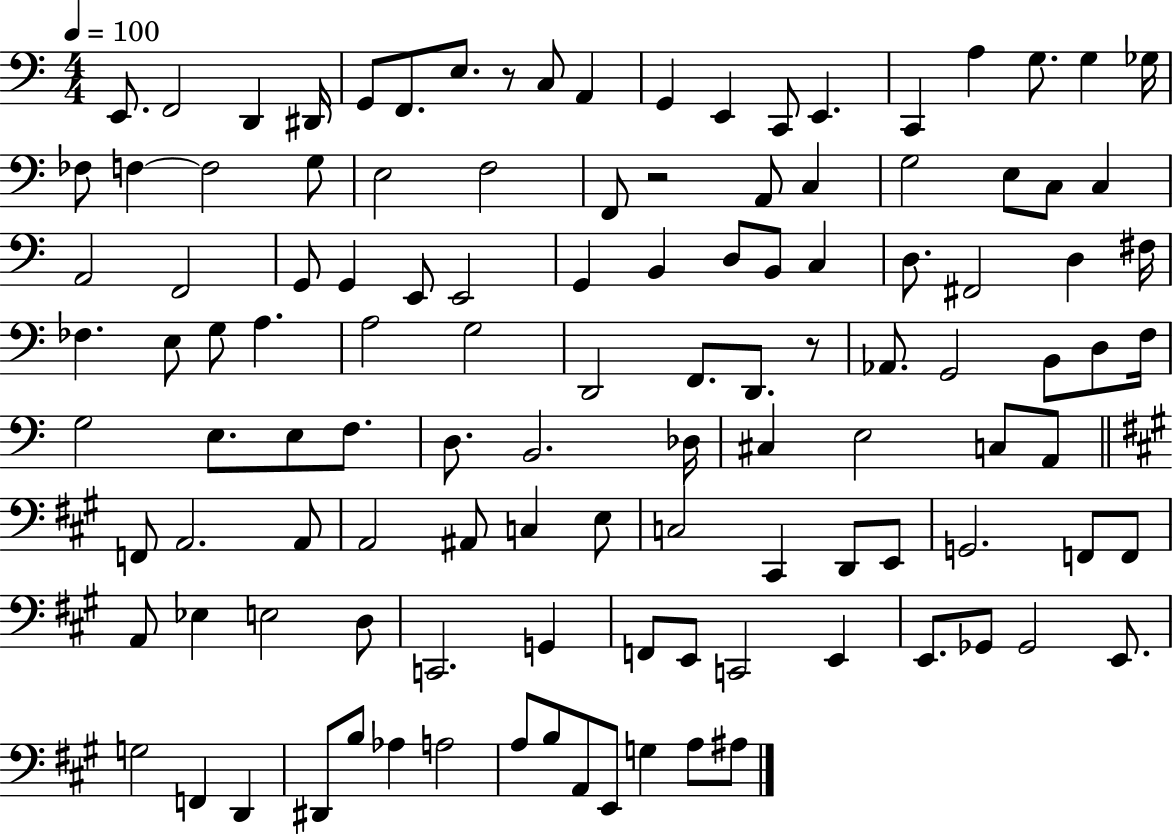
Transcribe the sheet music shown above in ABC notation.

X:1
T:
M:4/4
L:1/8
Q:1/4=100
K:C clef=bass
E,,3/2 F,,4 D,,2 ^D,,/2 | G,, F,,3/2 E,3/2 z C, A,,2 | G,,2 E,,2 C,, E,,3 | C,,2 A,2 G,3/2 G,2 _G,/2 |
_F, =F,2- =F,4 G, | E,4 F,4 | F,, z4 A,, C,2 | G,4 E, C, C,2 |
A,,4 F,,4 | G,, G,,2 E,, E,,4 | G,,2 B,,2 D, B,, C,2 | D,3/2 ^F,,4 D,2 ^F,/2 |
_F,3 E, G, A,3 | A,4 G,4 | D,,4 F,,3/2 D,,3/2 z | _A,,3/2 G,,4 B,, D, F,/2 |
G,4 E,3/2 E, F,3/2 | D,3/2 B,,6 _D,/2 | ^C,2 E,4 =C, A,, ||
K:A clef=bass
=F,, A,,6 A,, | A,,4 ^A,, =C,2 E, | =C,4 ^C,,2 D,, E,, | =G,,6 =F,, =F,, |
A,, _E,2 =E,4 D, | =C,,6 =G,,2 | =F,, E,, =C,,4 E,,2 | E,,3/2 _G,, _G,,4 E,,3/2 |
=G,4 =F,,2 D,,2 | ^D,, B, _A,2 =A,4 | A, B, A,, E,, =G,2 A, ^A, |]